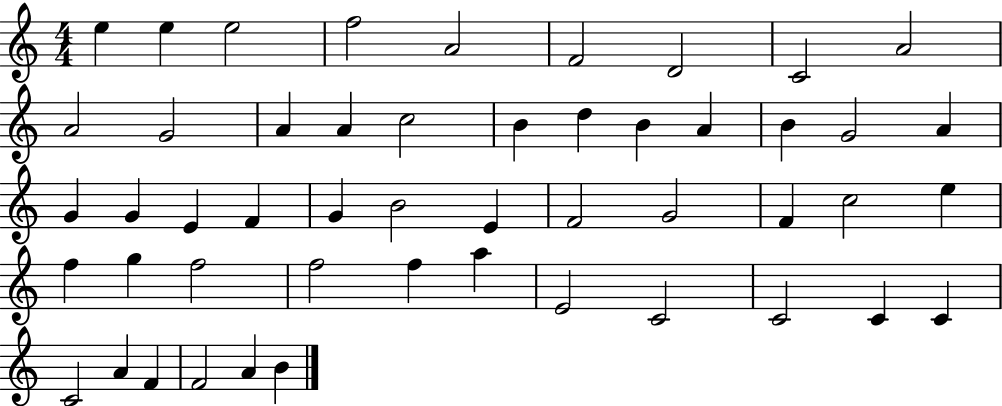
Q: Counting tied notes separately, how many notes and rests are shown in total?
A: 50